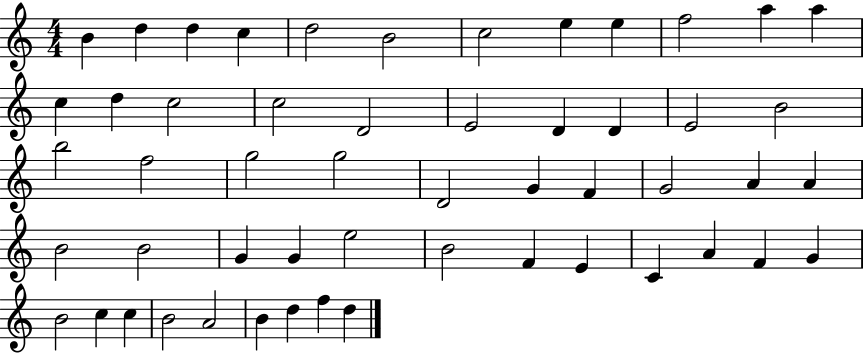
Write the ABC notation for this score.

X:1
T:
M:4/4
L:1/8
K:C
B2 d2 d2 c2 | d4 B4 | c4 e2 e2 | f4 a2 a2 |
c2 d2 c4 | c4 D4 | E4 D2 D2 | E4 B4 |
b4 f4 | g4 g4 | D4 G2 F2 | G4 A2 A2 |
B4 B4 | G2 G2 e4 | B4 F2 E2 | C2 A2 F2 G2 |
B4 c2 c2 | B4 A4 | B2 d2 f2 d2 |]